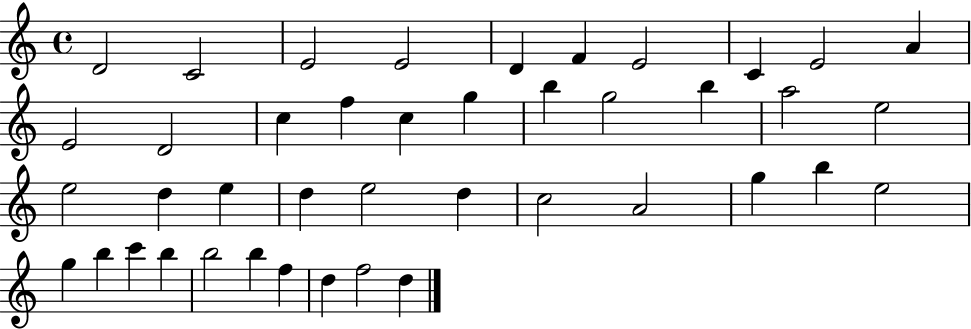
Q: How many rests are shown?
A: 0